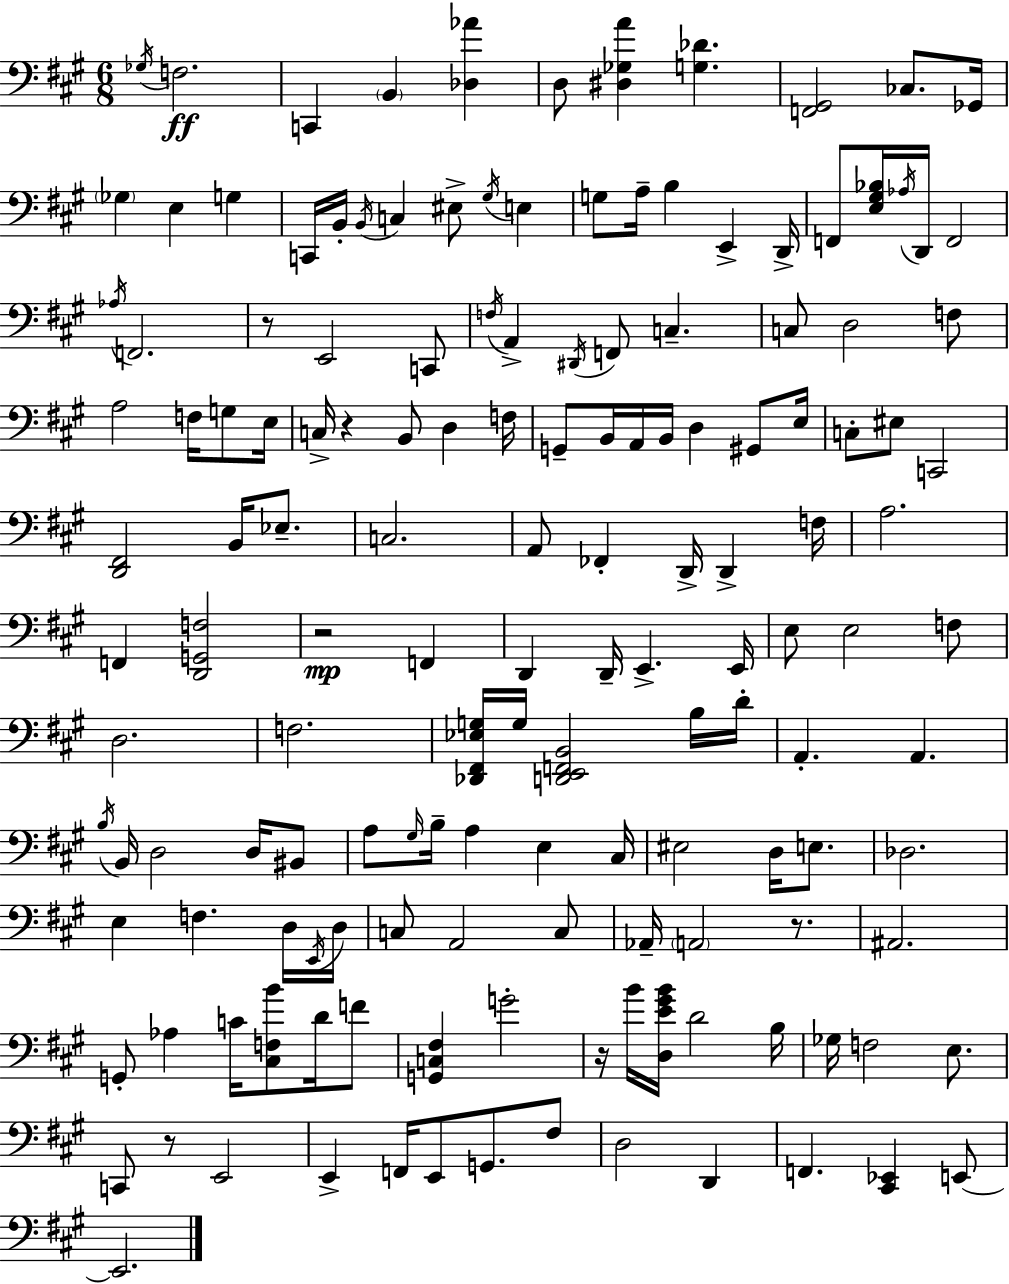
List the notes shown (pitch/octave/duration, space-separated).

{Gb3/s} F3/h. C2/q B2/q [Db3,Ab4]/q D3/e [D#3,Gb3,A4]/q [G3,Db4]/q. [F2,G#2]/h Cb3/e. Gb2/s Gb3/q E3/q G3/q C2/s B2/s {B2/s} C3/q E#3/e {G#3/s} E3/q G3/e A3/s B3/q E2/q D2/s F2/e [E3,G#3,Bb3]/s {Ab3/s} D2/s F2/h {Ab3/s} F2/h. R/e E2/h C2/e {F3/s} A2/q {D#2/s} F2/e C3/q. C3/e D3/h F3/e A3/h F3/s G3/e E3/s C3/s R/q B2/e D3/q F3/s G2/e B2/s A2/s B2/s D3/q G#2/e E3/s C3/e E#3/e C2/h [D2,F#2]/h B2/s Eb3/e. C3/h. A2/e Fb2/q D2/s D2/q F3/s A3/h. F2/q [D2,G2,F3]/h R/h F2/q D2/q D2/s E2/q. E2/s E3/e E3/h F3/e D3/h. F3/h. [Db2,F#2,Eb3,G3]/s G3/s [D2,E2,F2,B2]/h B3/s D4/s A2/q. A2/q. {B3/s} B2/s D3/h D3/s B#2/e A3/e {G#3/s} B3/s A3/q E3/q C#3/s E#3/h D3/s E3/e. Db3/h. E3/q F3/q. D3/s {E2/s} D3/s C3/e A2/h C3/e Ab2/s A2/h R/e. A#2/h. G2/e Ab3/q C4/s [C#3,F3,B4]/e D4/s F4/e [G2,C3,F#3]/q G4/h R/s B4/s [D3,E4,G#4,B4]/s D4/h B3/s Gb3/s F3/h E3/e. C2/e R/e E2/h E2/q F2/s E2/e G2/e. F#3/e D3/h D2/q F2/q. [C#2,Eb2]/q E2/e E2/h.